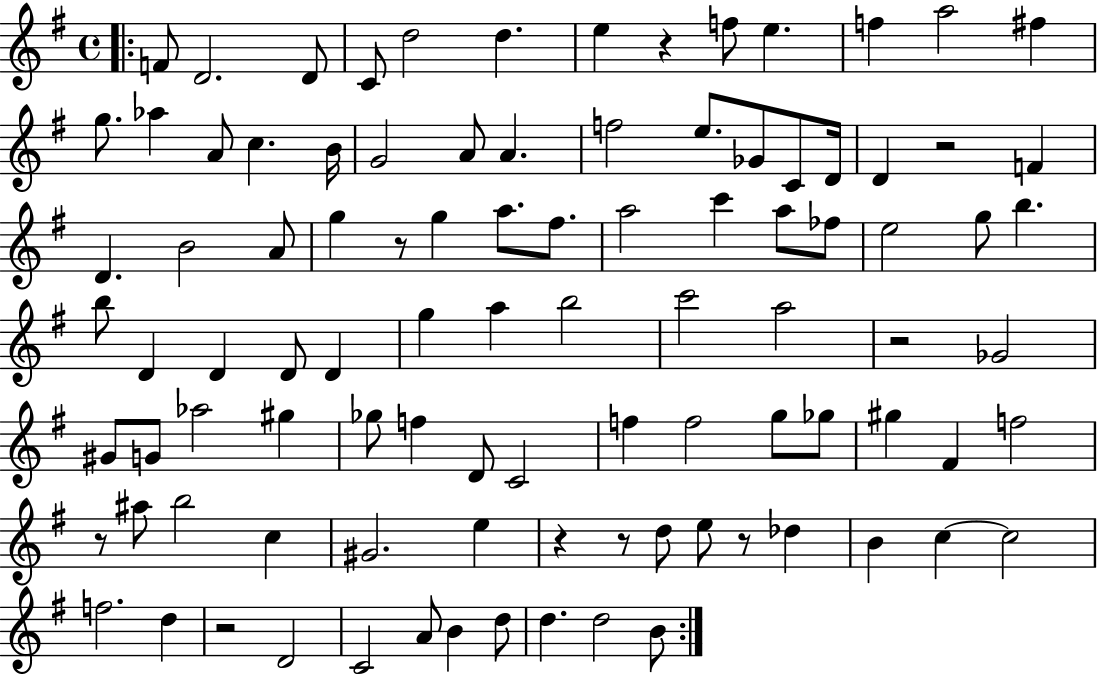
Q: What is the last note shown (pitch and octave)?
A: B4